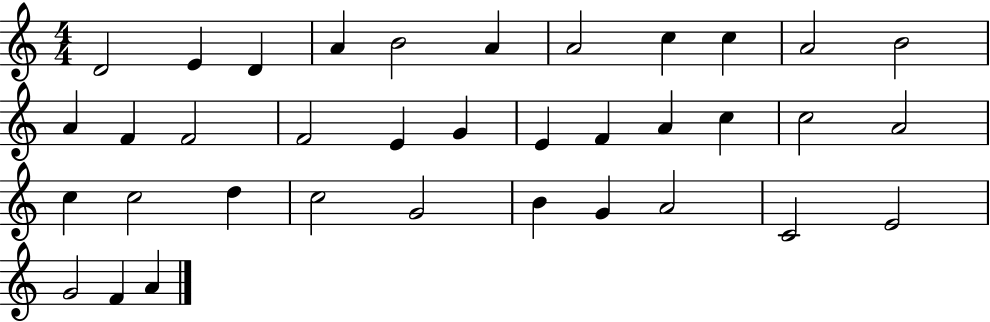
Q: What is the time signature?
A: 4/4